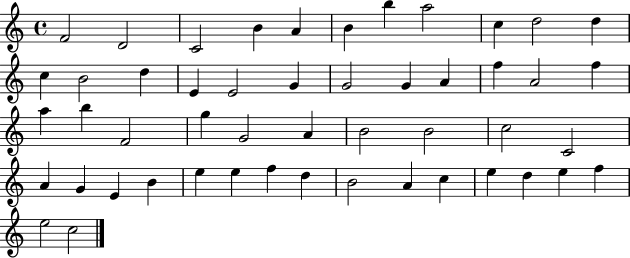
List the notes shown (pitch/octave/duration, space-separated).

F4/h D4/h C4/h B4/q A4/q B4/q B5/q A5/h C5/q D5/h D5/q C5/q B4/h D5/q E4/q E4/h G4/q G4/h G4/q A4/q F5/q A4/h F5/q A5/q B5/q F4/h G5/q G4/h A4/q B4/h B4/h C5/h C4/h A4/q G4/q E4/q B4/q E5/q E5/q F5/q D5/q B4/h A4/q C5/q E5/q D5/q E5/q F5/q E5/h C5/h